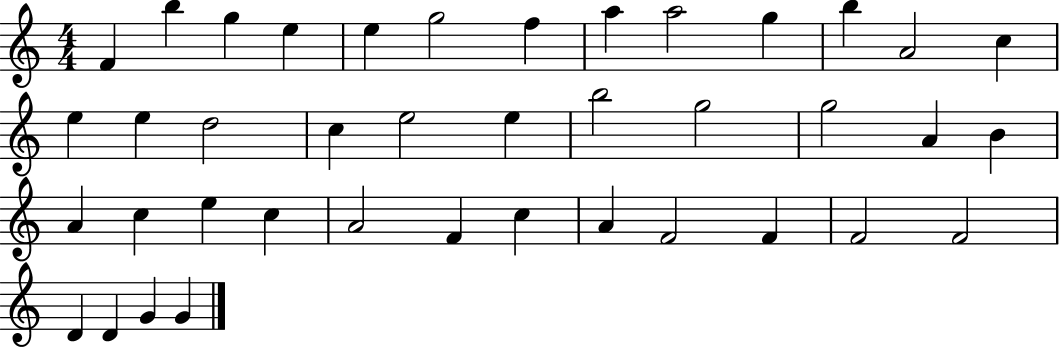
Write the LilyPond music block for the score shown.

{
  \clef treble
  \numericTimeSignature
  \time 4/4
  \key c \major
  f'4 b''4 g''4 e''4 | e''4 g''2 f''4 | a''4 a''2 g''4 | b''4 a'2 c''4 | \break e''4 e''4 d''2 | c''4 e''2 e''4 | b''2 g''2 | g''2 a'4 b'4 | \break a'4 c''4 e''4 c''4 | a'2 f'4 c''4 | a'4 f'2 f'4 | f'2 f'2 | \break d'4 d'4 g'4 g'4 | \bar "|."
}